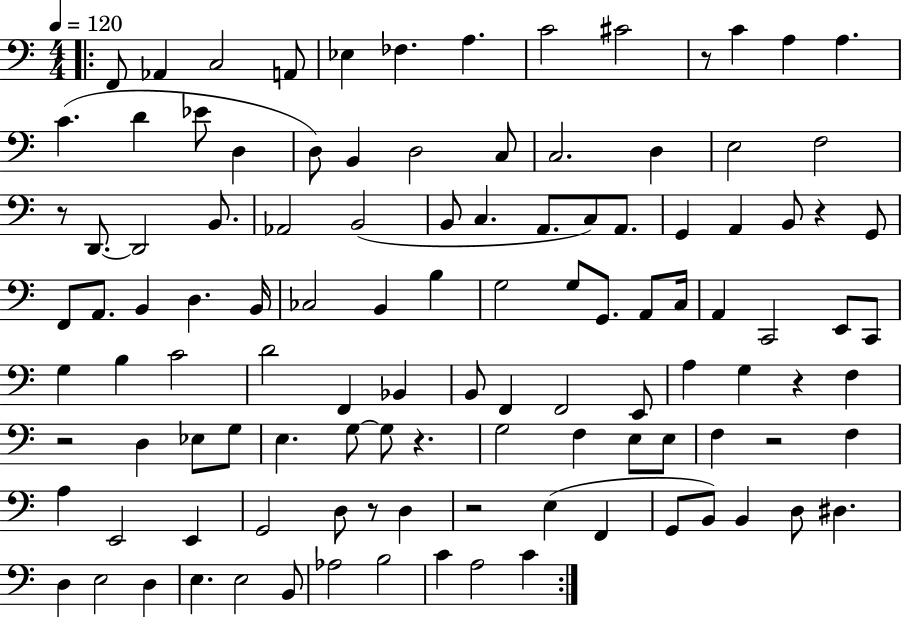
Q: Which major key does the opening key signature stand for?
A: C major